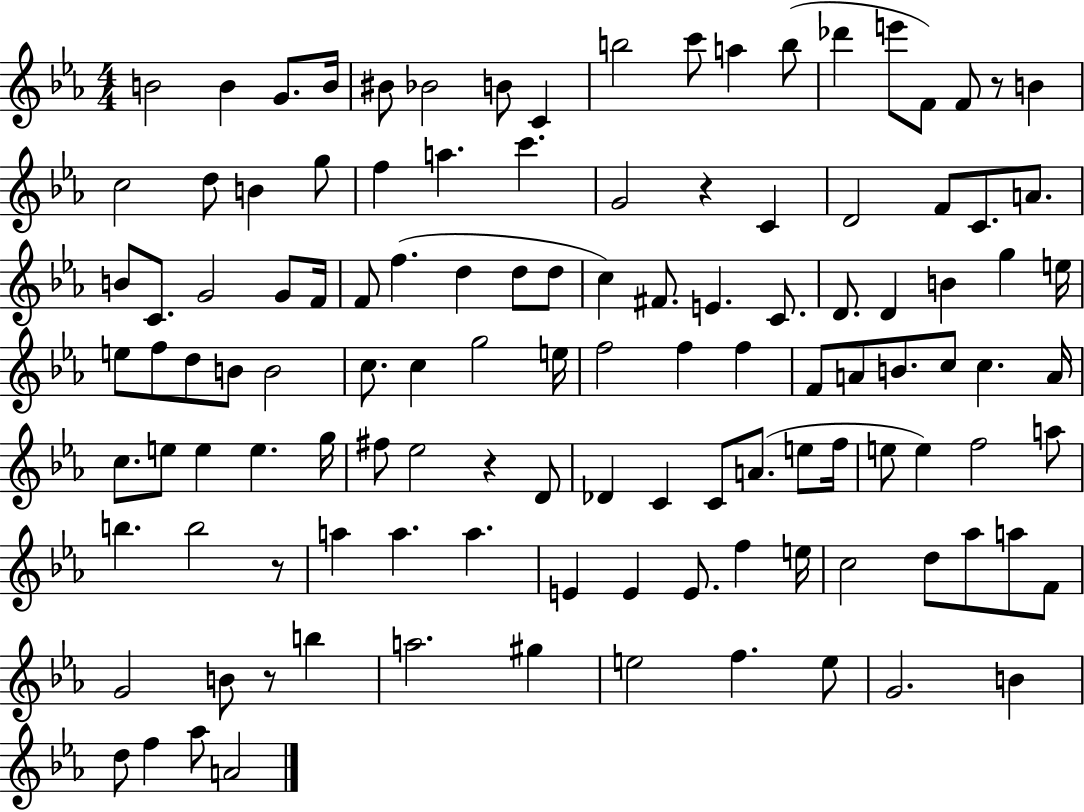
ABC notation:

X:1
T:
M:4/4
L:1/8
K:Eb
=B4 =B2 G3/2 =B/2 | ^B _B4 =B C2 | =b4 c' =a2 (=b | _d'2 =e' F) F z =B2 |
c4 d =B2 g | f2 =a3 c'3 | G4 z2 C2 | D4 F C3/2 =A3/2 |
=B C3/2 G4 G F/2 | F (f3 d2 d d | c2) ^F3/2 =E3 C3/2 | D3/2 D2 =B2 g2 =e/2 |
=e f d =B =B4 | c3/2 c2 g4 =e/2 | f4 f2 f2 | F =A =B3/2 c c3 =A/2 |
c3/2 =e =e2 =e3 g/2 | ^f e4 z2 D | _D2 C2 C (=A3/2 =e f/2 | =e =e2) f4 =a |
=b3 =b4 z | =a2 =a3 =a3 | =E2 =E2 =E3/2 f2 =e/2 | c4 d a =a F |
G4 =B z =b2 | =a6 ^g2 | =e4 f3 =e | G6 =B2 |
d f2 a =A4 |]